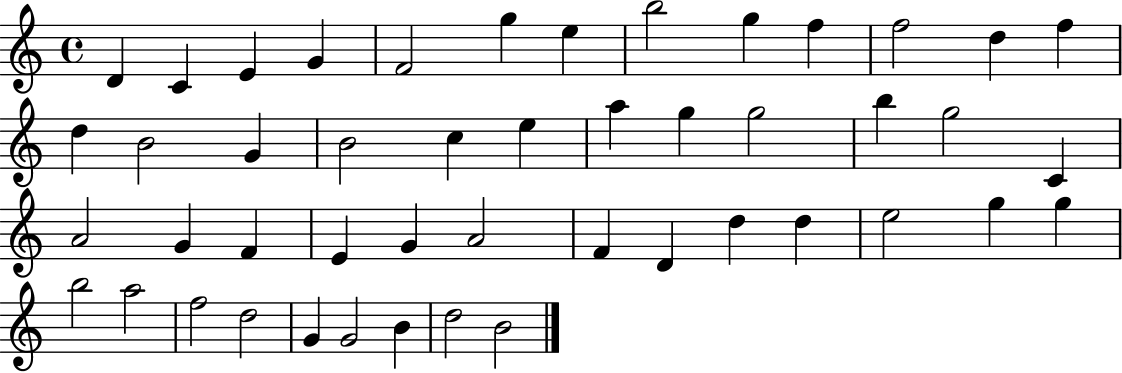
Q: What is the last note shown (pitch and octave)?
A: B4